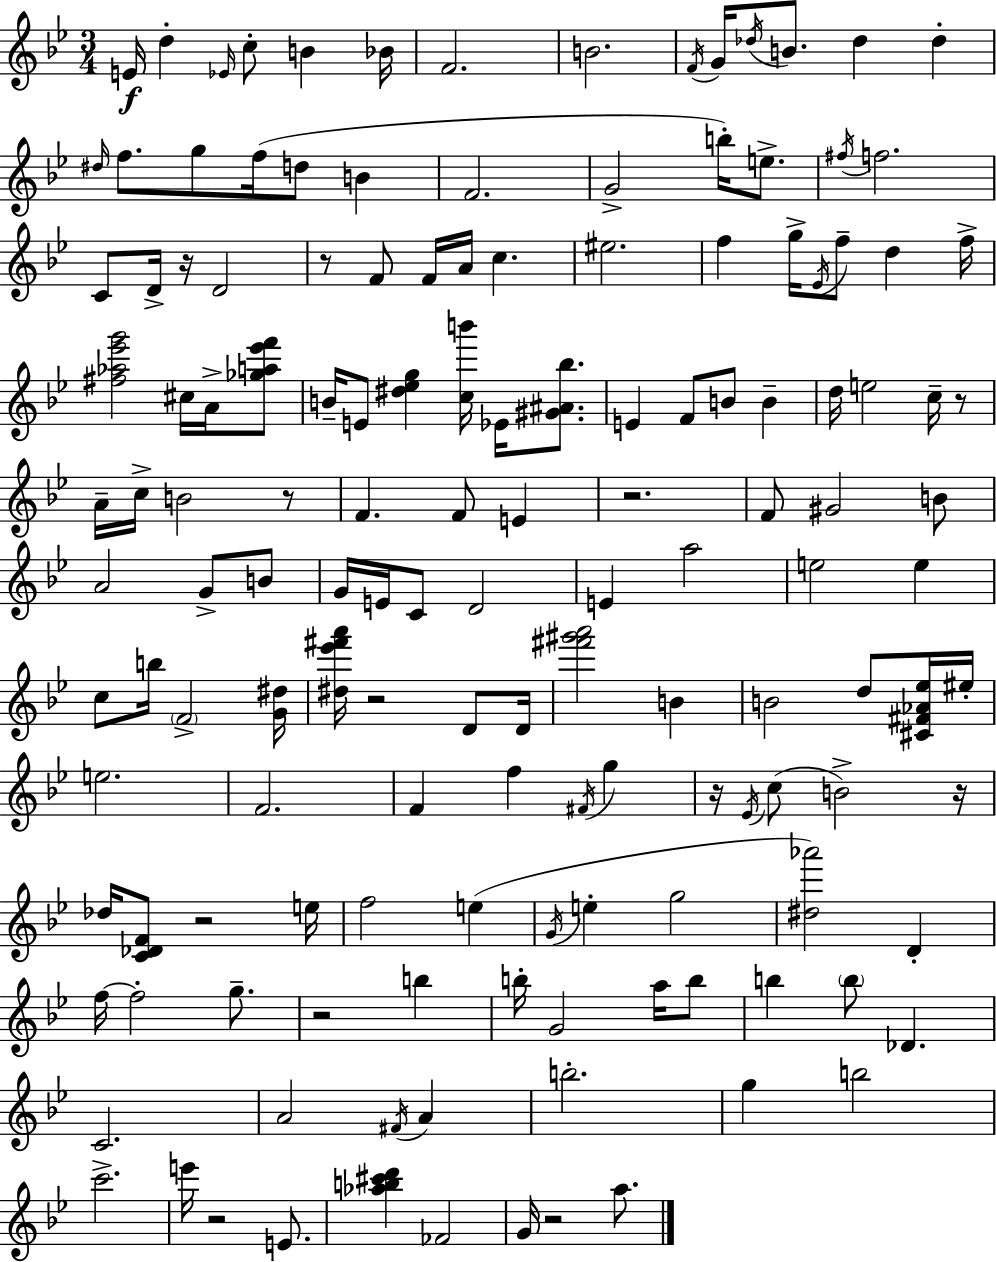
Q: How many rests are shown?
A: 12